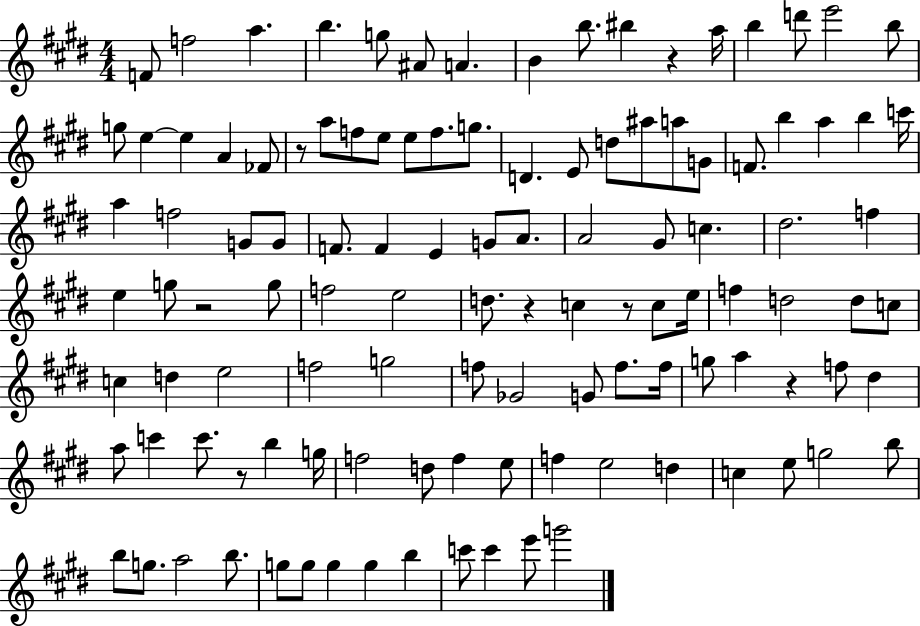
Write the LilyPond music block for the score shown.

{
  \clef treble
  \numericTimeSignature
  \time 4/4
  \key e \major
  f'8 f''2 a''4. | b''4. g''8 ais'8 a'4. | b'4 b''8. bis''4 r4 a''16 | b''4 d'''8 e'''2 b''8 | \break g''8 e''4~ e''4 a'4 fes'8 | r8 a''8 f''8 e''8 e''8 f''8. g''8. | d'4. e'8 d''8 ais''8 a''8 g'8 | f'8. b''4 a''4 b''4 c'''16 | \break a''4 f''2 g'8 g'8 | f'8. f'4 e'4 g'8 a'8. | a'2 gis'8 c''4. | dis''2. f''4 | \break e''4 g''8 r2 g''8 | f''2 e''2 | d''8. r4 c''4 r8 c''8 e''16 | f''4 d''2 d''8 c''8 | \break c''4 d''4 e''2 | f''2 g''2 | f''8 ges'2 g'8 f''8. f''16 | g''8 a''4 r4 f''8 dis''4 | \break a''8 c'''4 c'''8. r8 b''4 g''16 | f''2 d''8 f''4 e''8 | f''4 e''2 d''4 | c''4 e''8 g''2 b''8 | \break b''8 g''8. a''2 b''8. | g''8 g''8 g''4 g''4 b''4 | c'''8 c'''4 e'''8 g'''2 | \bar "|."
}